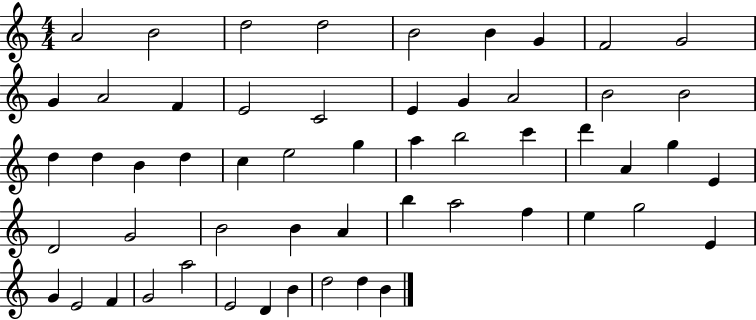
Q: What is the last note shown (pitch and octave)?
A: B4